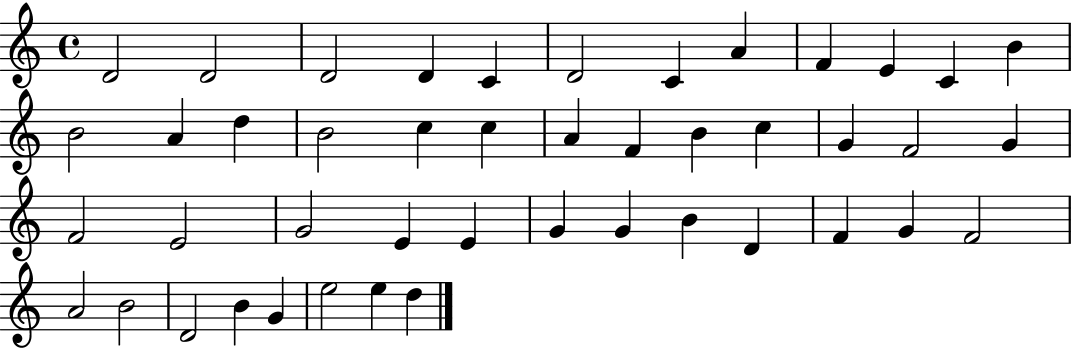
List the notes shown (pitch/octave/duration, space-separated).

D4/h D4/h D4/h D4/q C4/q D4/h C4/q A4/q F4/q E4/q C4/q B4/q B4/h A4/q D5/q B4/h C5/q C5/q A4/q F4/q B4/q C5/q G4/q F4/h G4/q F4/h E4/h G4/h E4/q E4/q G4/q G4/q B4/q D4/q F4/q G4/q F4/h A4/h B4/h D4/h B4/q G4/q E5/h E5/q D5/q